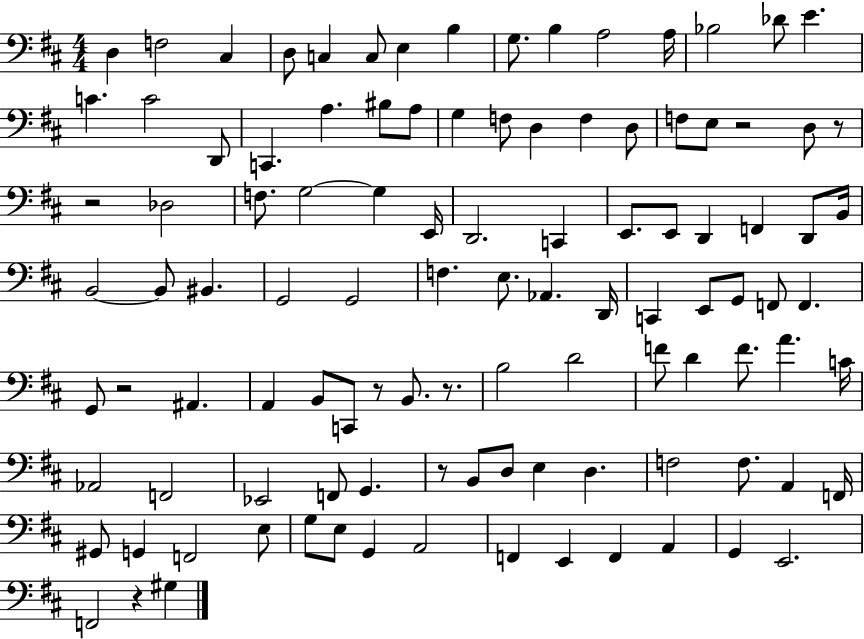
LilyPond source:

{
  \clef bass
  \numericTimeSignature
  \time 4/4
  \key d \major
  d4 f2 cis4 | d8 c4 c8 e4 b4 | g8. b4 a2 a16 | bes2 des'8 e'4. | \break c'4. c'2 d,8 | c,4. a4. bis8 a8 | g4 f8 d4 f4 d8 | f8 e8 r2 d8 r8 | \break r2 des2 | f8. g2~ g4 e,16 | d,2. c,4 | e,8. e,8 d,4 f,4 d,8 b,16 | \break b,2~ b,8 bis,4. | g,2 g,2 | f4. e8. aes,4. d,16 | c,4 e,8 g,8 f,8 f,4. | \break g,8 r2 ais,4. | a,4 b,8 c,8 r8 b,8. r8. | b2 d'2 | f'8 d'4 f'8. a'4. c'16 | \break aes,2 f,2 | ees,2 f,8 g,4. | r8 b,8 d8 e4 d4. | f2 f8. a,4 f,16 | \break gis,8 g,4 f,2 e8 | g8 e8 g,4 a,2 | f,4 e,4 f,4 a,4 | g,4 e,2. | \break f,2 r4 gis4 | \bar "|."
}